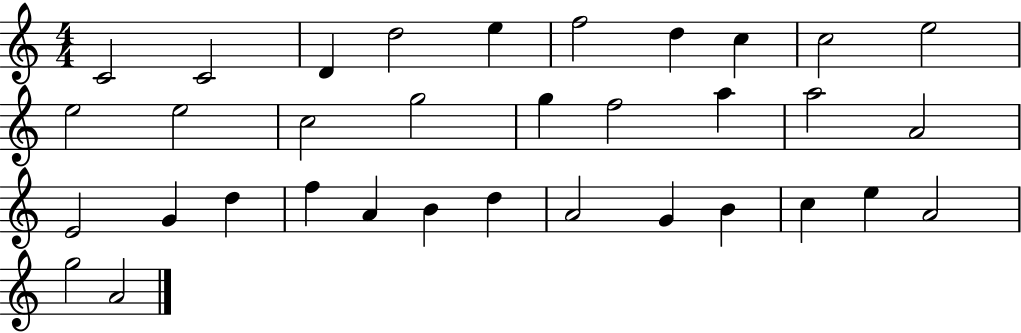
X:1
T:
M:4/4
L:1/8
K:C
C4 C4 | D2 d4 e2 | f4 d2 c2 | c4 e4 |
e4 e4 | c4 g4 | g2 f4 a2 | a4 A4 |
E4 G2 d2 | f2 A2 B2 d2 | A4 G2 B2 | c2 e2 A4 |
g4 A4 |]